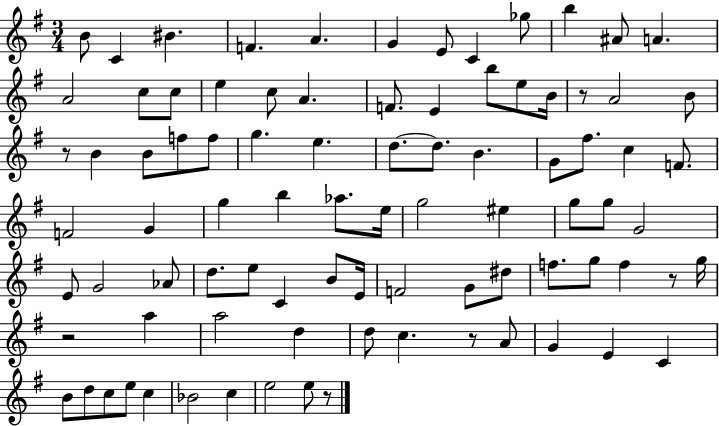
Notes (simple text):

B4/e C4/q B#4/q. F4/q. A4/q. G4/q E4/e C4/q Gb5/e B5/q A#4/e A4/q. A4/h C5/e C5/e E5/q C5/e A4/q. F4/e. E4/q B5/e E5/e B4/s R/e A4/h B4/e R/e B4/q B4/e F5/e F5/e G5/q. E5/q. D5/e. D5/e. B4/q. G4/e F#5/e. C5/q F4/e. F4/h G4/q G5/q B5/q Ab5/e. E5/s G5/h E#5/q G5/e G5/e G4/h E4/e G4/h Ab4/e D5/e. E5/e C4/q B4/e E4/s F4/h G4/e D#5/e F5/e. G5/e F5/q R/e G5/s R/h A5/q A5/h D5/q D5/e C5/q. R/e A4/e G4/q E4/q C4/q B4/e D5/e C5/e E5/e C5/q Bb4/h C5/q E5/h E5/e R/e